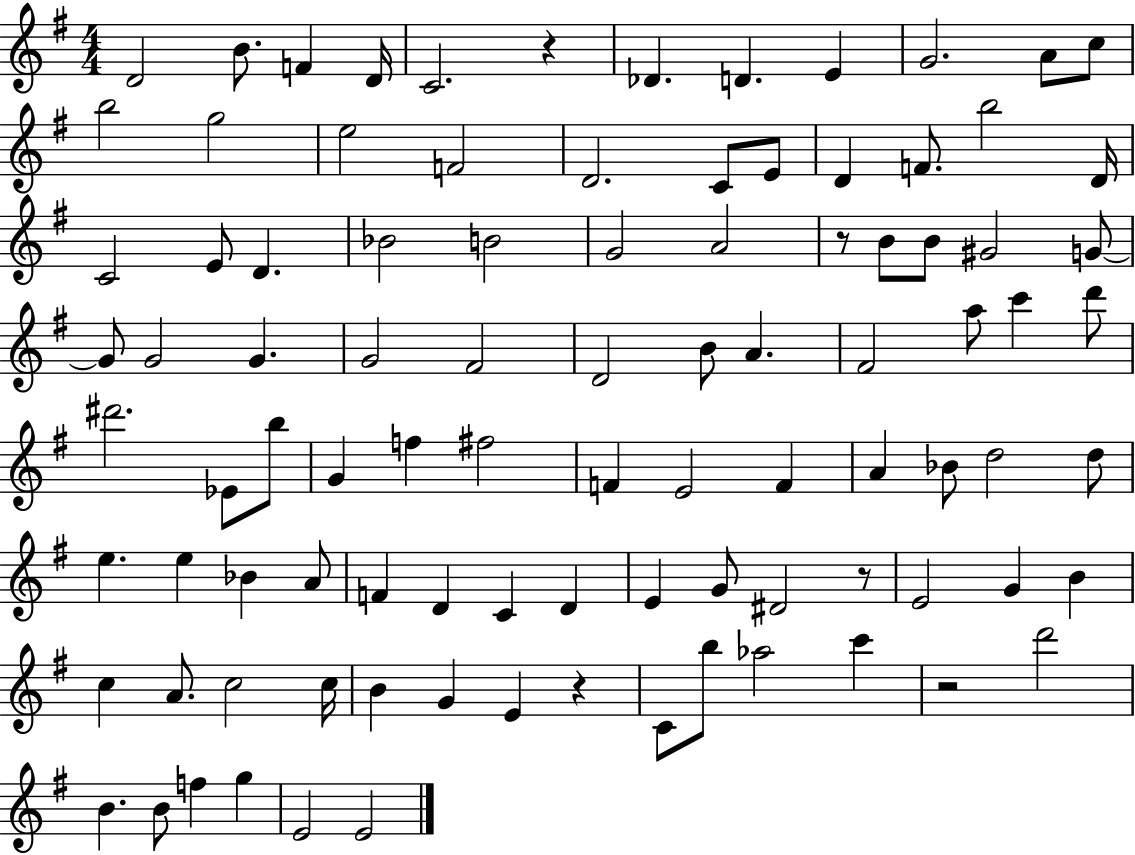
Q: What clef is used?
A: treble